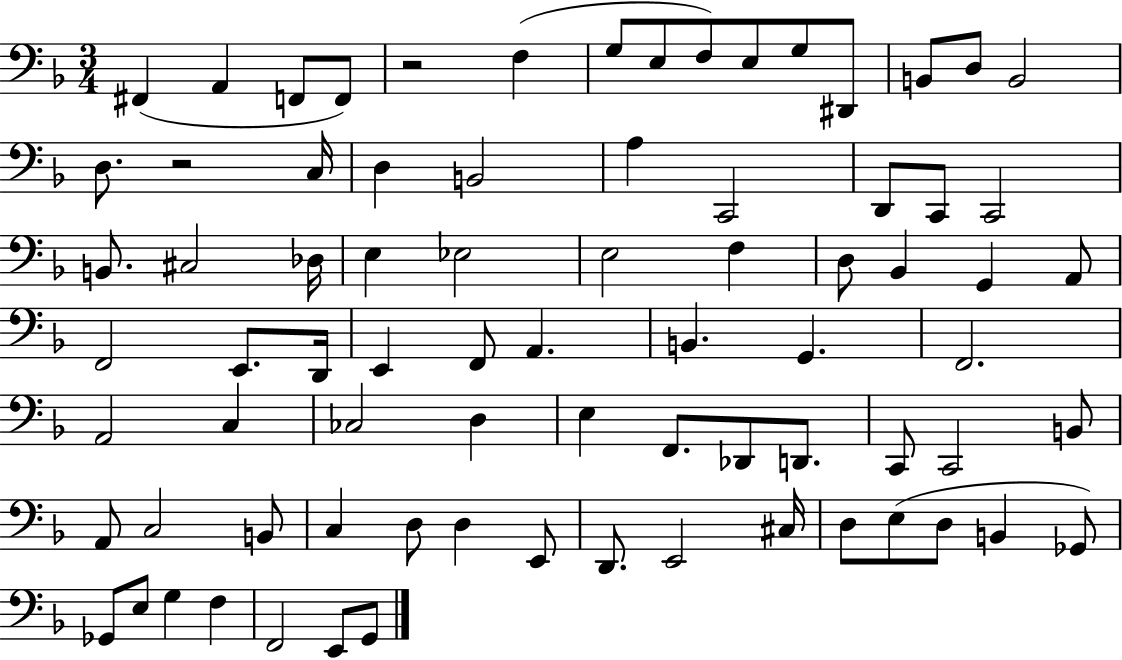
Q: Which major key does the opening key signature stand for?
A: F major